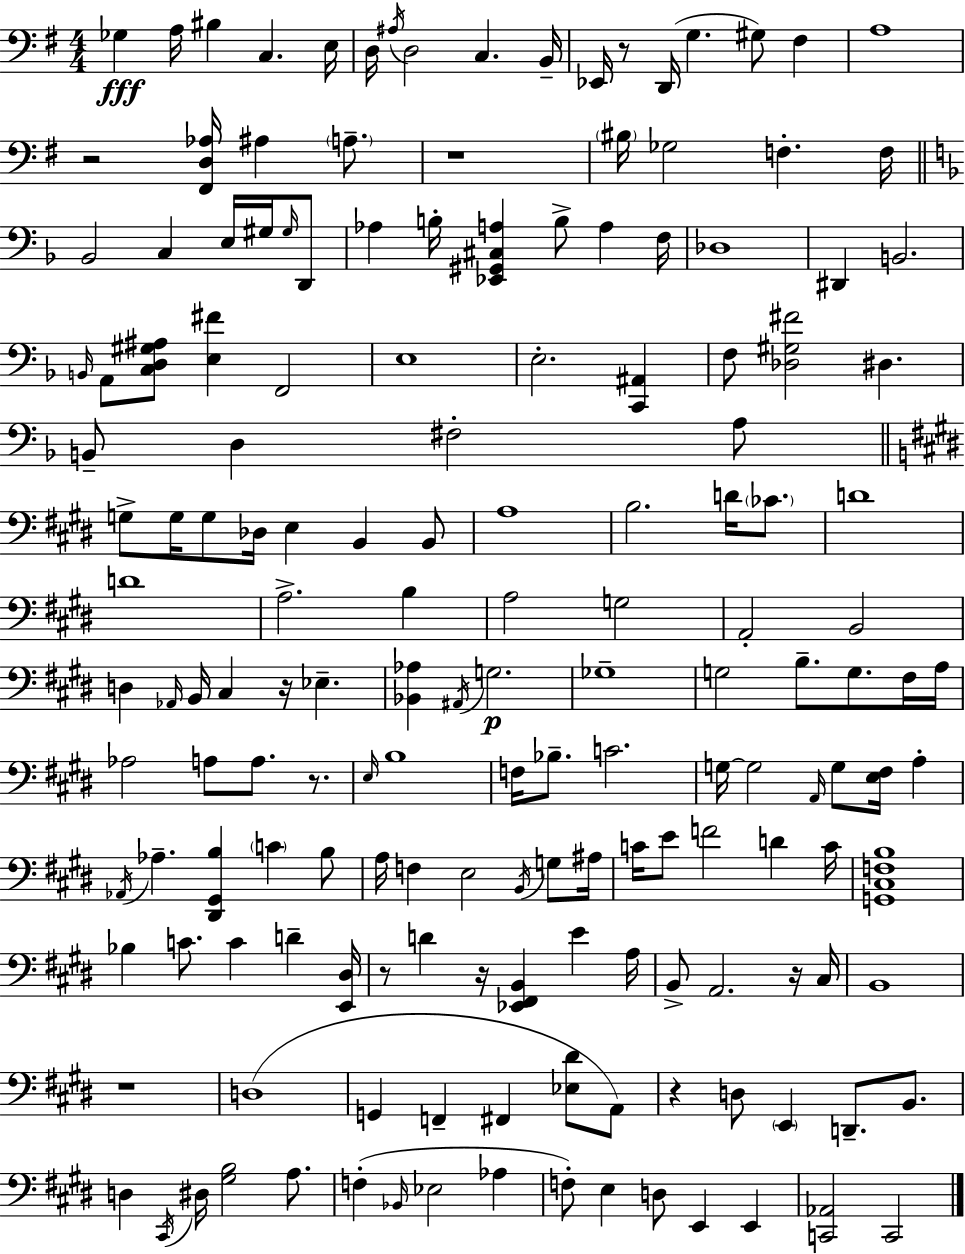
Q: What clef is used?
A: bass